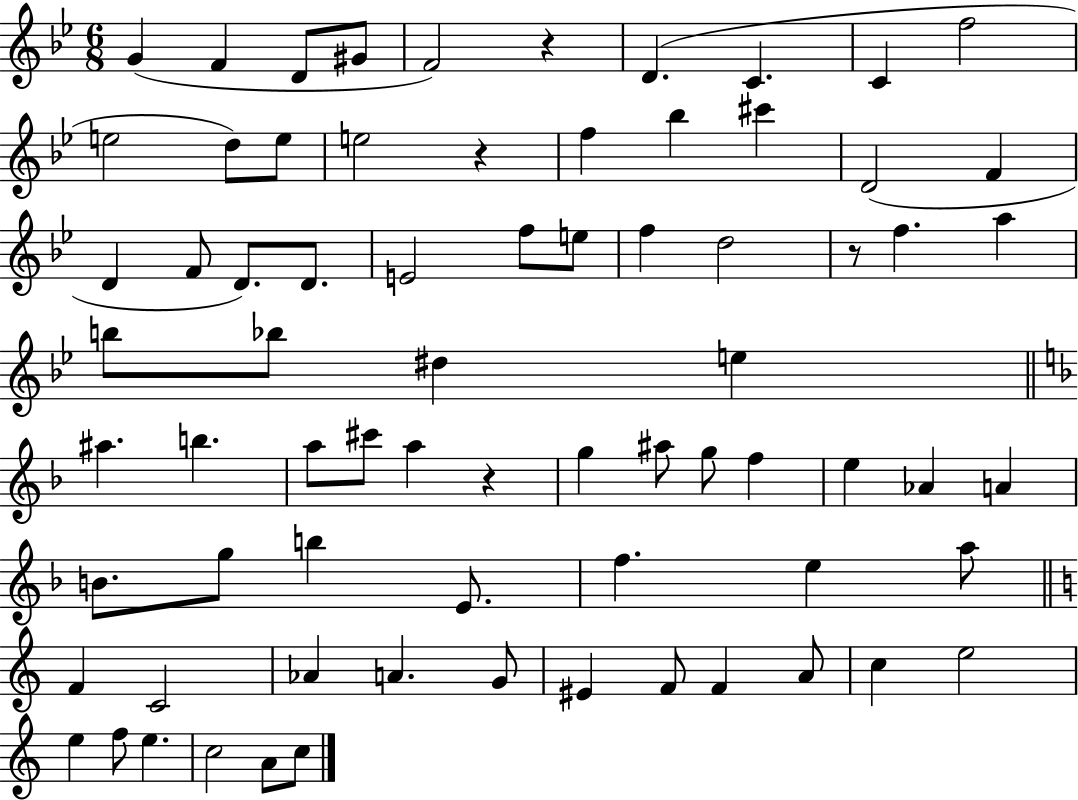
X:1
T:
M:6/8
L:1/8
K:Bb
(G2 F2 D ^G | F4) z2 | (D3 C3 | C2 f4 |
=e4 d) =e | =e4 z2 | f2 b2 ^c'2 | (D4 F2 |
D2 F D3/2) D3/2 | =E4 f =e | f2 d4 | z f3 a2 |
=b _b ^d2 =e2 ||
K:F
^a3 =b3 | a ^c' a2 z2 | g2 ^a g f2 | e2 _A2 =A2 |
=B3/2 g =b2 E3/2 | f3 e2 a ||
K:Am
F2 C4 | _A2 =A3 G | ^E2 F F2 A | c2 e4 |
e2 f e3 | c4 A c |]